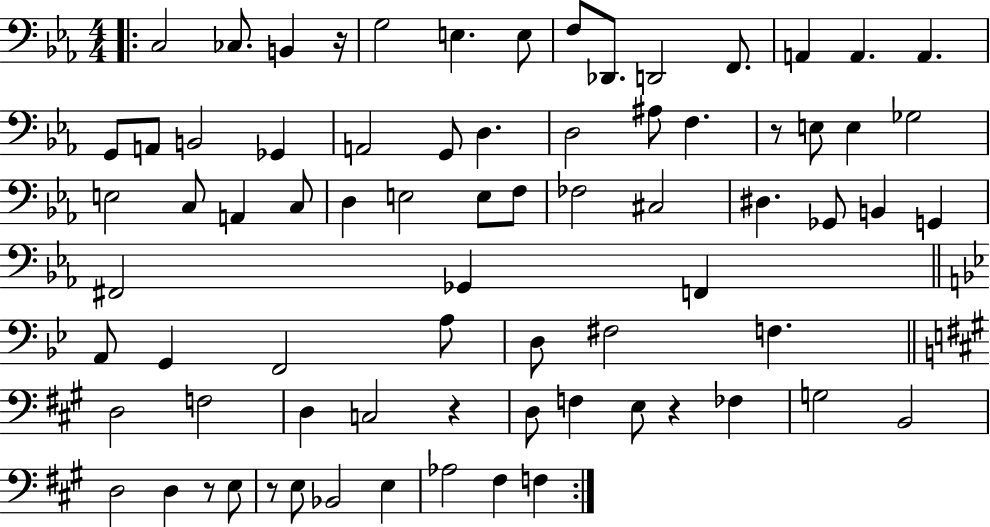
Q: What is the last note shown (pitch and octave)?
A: F3